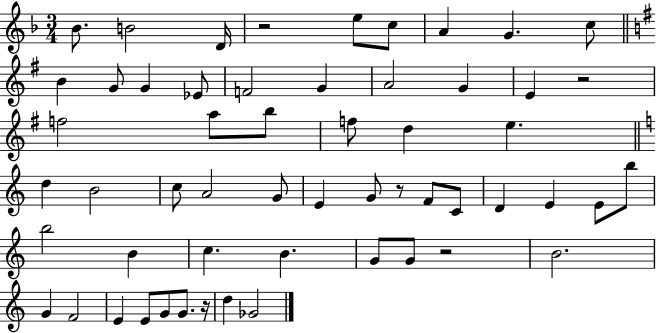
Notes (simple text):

Bb4/e. B4/h D4/s R/h E5/e C5/e A4/q G4/q. C5/e B4/q G4/e G4/q Eb4/e F4/h G4/q A4/h G4/q E4/q R/h F5/h A5/e B5/e F5/e D5/q E5/q. D5/q B4/h C5/e A4/h G4/e E4/q G4/e R/e F4/e C4/e D4/q E4/q E4/e B5/e B5/h B4/q C5/q. B4/q. G4/e G4/e R/h B4/h. G4/q F4/h E4/q E4/e G4/e G4/e. R/s D5/q Gb4/h